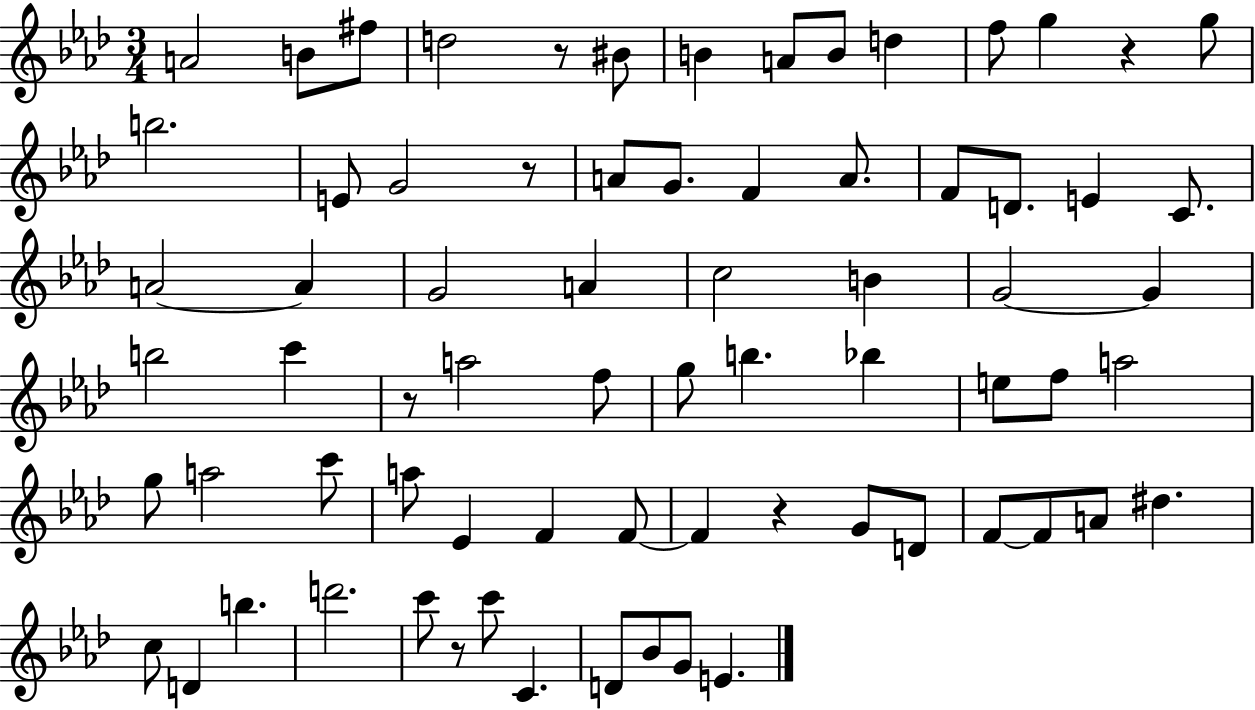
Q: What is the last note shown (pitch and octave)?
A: E4